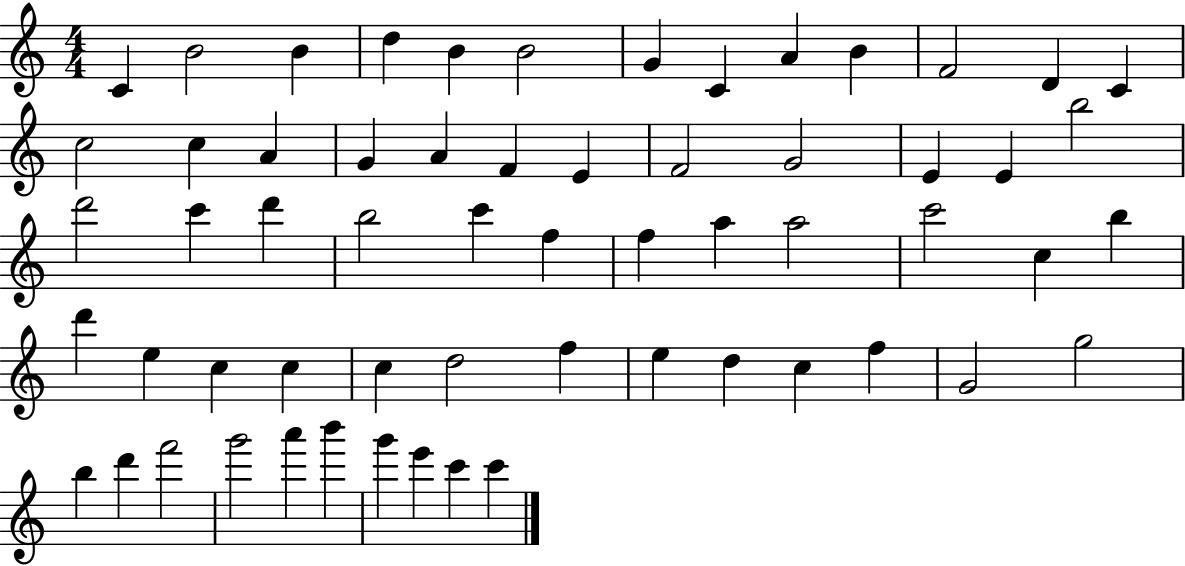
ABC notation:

X:1
T:
M:4/4
L:1/8
K:C
C2 B4 B2 | d2 B2 B4 | G2 C2 A2 B2 | F4 D2 C2 |
c4 c2 A2 | G2 A2 F2 E2 | F4 G4 | E2 E2 b4 |
d'4 c'2 d'2 | b4 c'2 f2 | f2 a2 a4 | c'4 c2 b2 |
d'2 e2 c2 c2 | c2 d4 f2 | e2 d2 c2 f2 | G4 g4 |
b2 d'2 f'4 | g'4 a'2 b'2 | g'2 e'2 c'2 c'2 |]